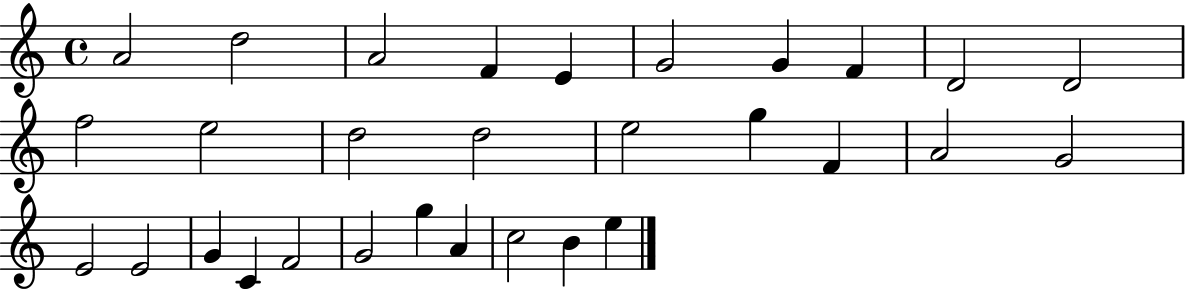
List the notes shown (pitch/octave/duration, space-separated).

A4/h D5/h A4/h F4/q E4/q G4/h G4/q F4/q D4/h D4/h F5/h E5/h D5/h D5/h E5/h G5/q F4/q A4/h G4/h E4/h E4/h G4/q C4/q F4/h G4/h G5/q A4/q C5/h B4/q E5/q